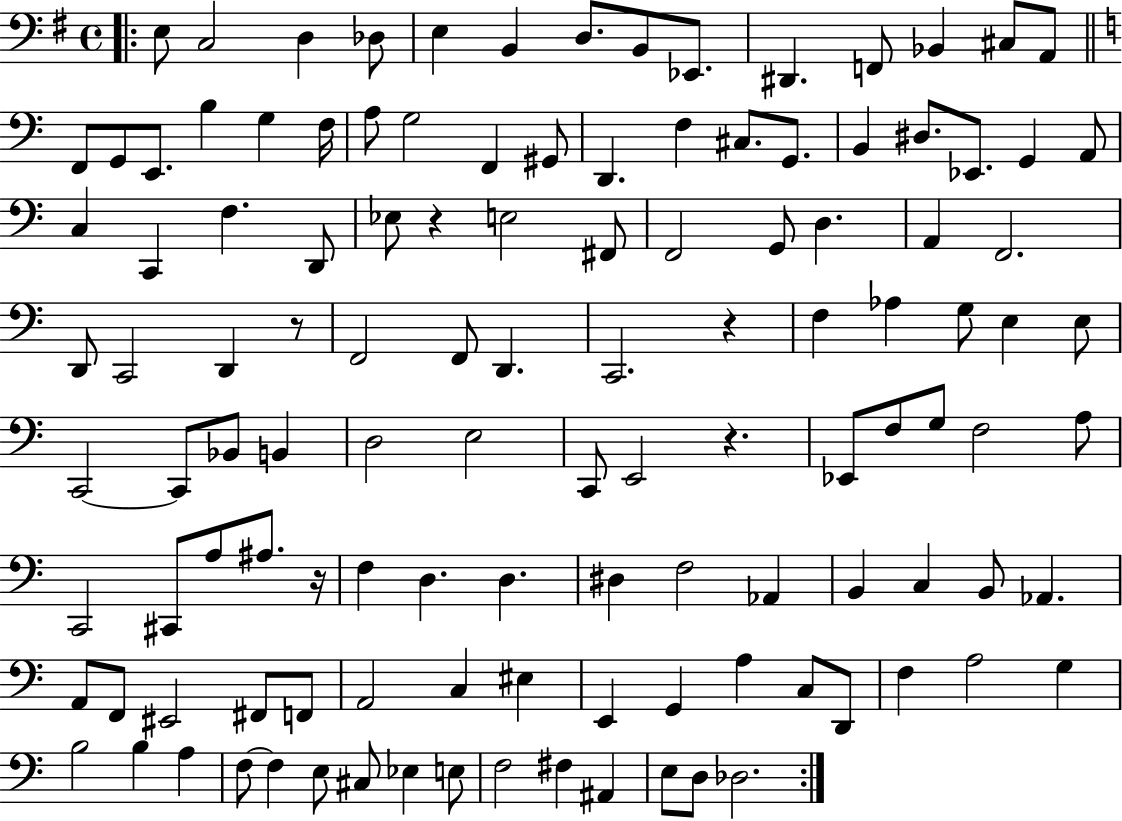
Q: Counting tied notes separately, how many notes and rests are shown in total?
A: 120